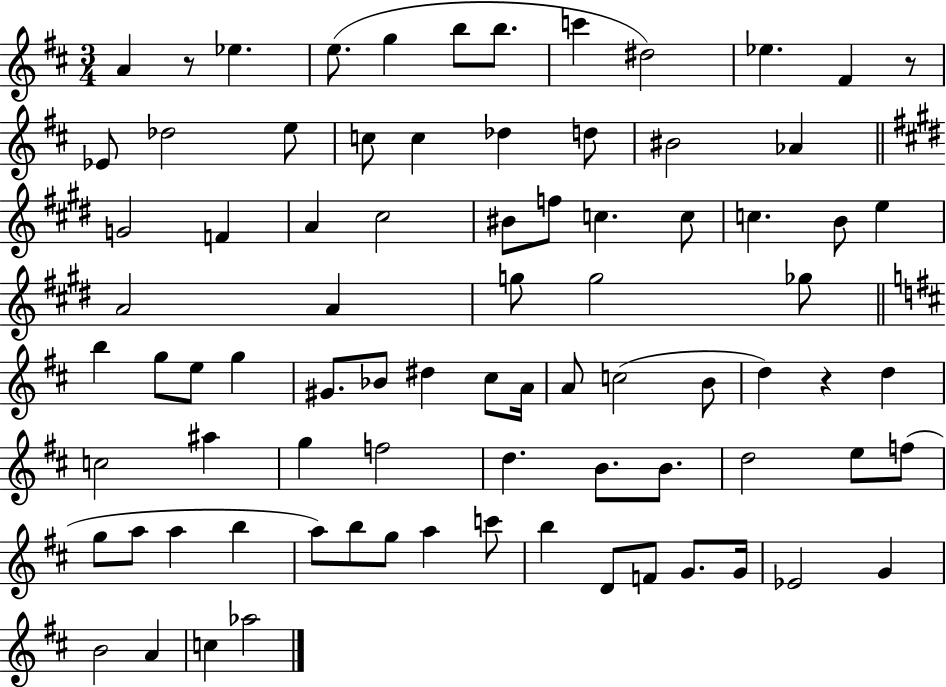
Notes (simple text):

A4/q R/e Eb5/q. E5/e. G5/q B5/e B5/e. C6/q D#5/h Eb5/q. F#4/q R/e Eb4/e Db5/h E5/e C5/e C5/q Db5/q D5/e B#4/h Ab4/q G4/h F4/q A4/q C#5/h B#4/e F5/e C5/q. C5/e C5/q. B4/e E5/q A4/h A4/q G5/e G5/h Gb5/e B5/q G5/e E5/e G5/q G#4/e. Bb4/e D#5/q C#5/e A4/s A4/e C5/h B4/e D5/q R/q D5/q C5/h A#5/q G5/q F5/h D5/q. B4/e. B4/e. D5/h E5/e F5/e G5/e A5/e A5/q B5/q A5/e B5/e G5/e A5/q C6/e B5/q D4/e F4/e G4/e. G4/s Eb4/h G4/q B4/h A4/q C5/q Ab5/h